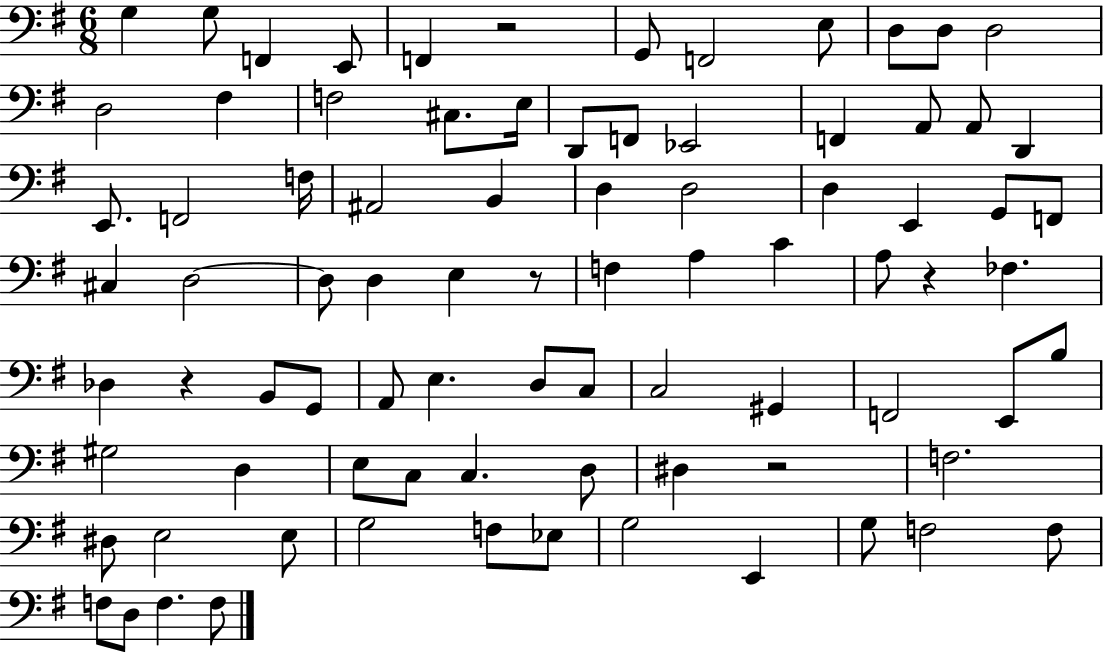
G3/q G3/e F2/q E2/e F2/q R/h G2/e F2/h E3/e D3/e D3/e D3/h D3/h F#3/q F3/h C#3/e. E3/s D2/e F2/e Eb2/h F2/q A2/e A2/e D2/q E2/e. F2/h F3/s A#2/h B2/q D3/q D3/h D3/q E2/q G2/e F2/e C#3/q D3/h D3/e D3/q E3/q R/e F3/q A3/q C4/q A3/e R/q Fb3/q. Db3/q R/q B2/e G2/e A2/e E3/q. D3/e C3/e C3/h G#2/q F2/h E2/e B3/e G#3/h D3/q E3/e C3/e C3/q. D3/e D#3/q R/h F3/h. D#3/e E3/h E3/e G3/h F3/e Eb3/e G3/h E2/q G3/e F3/h F3/e F3/e D3/e F3/q. F3/e